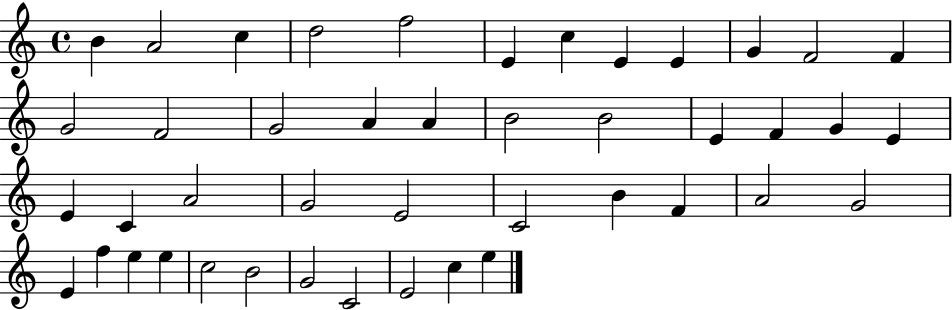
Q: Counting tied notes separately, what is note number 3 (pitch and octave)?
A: C5